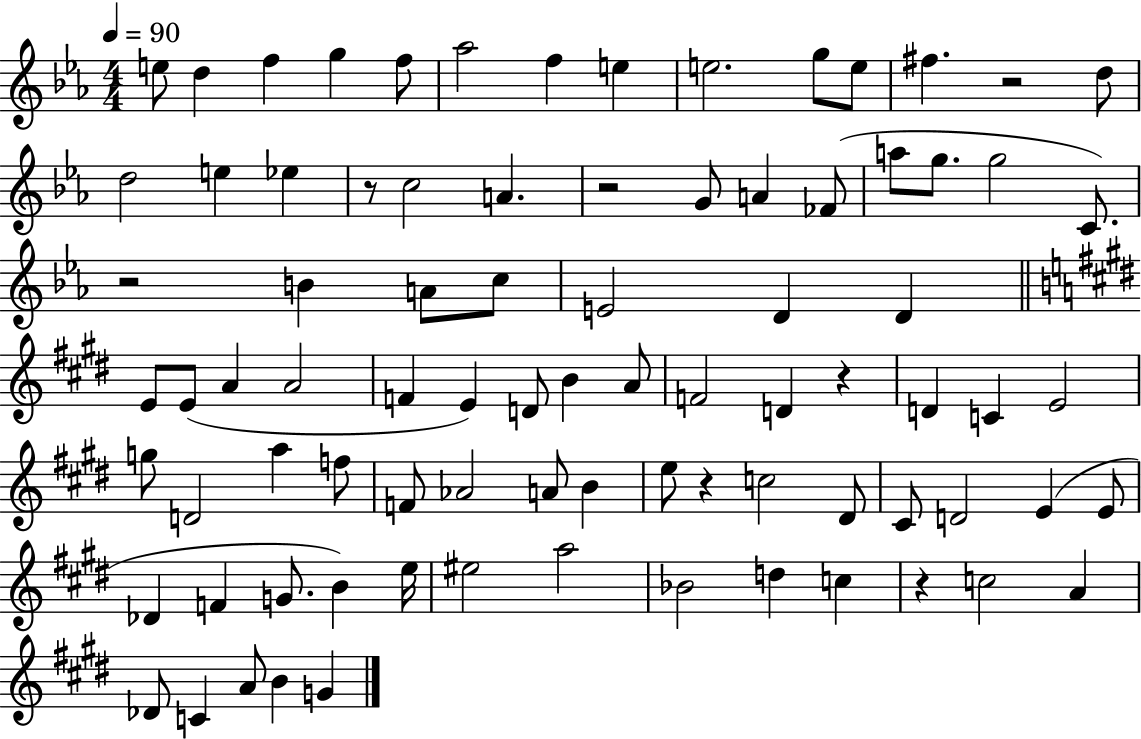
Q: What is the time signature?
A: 4/4